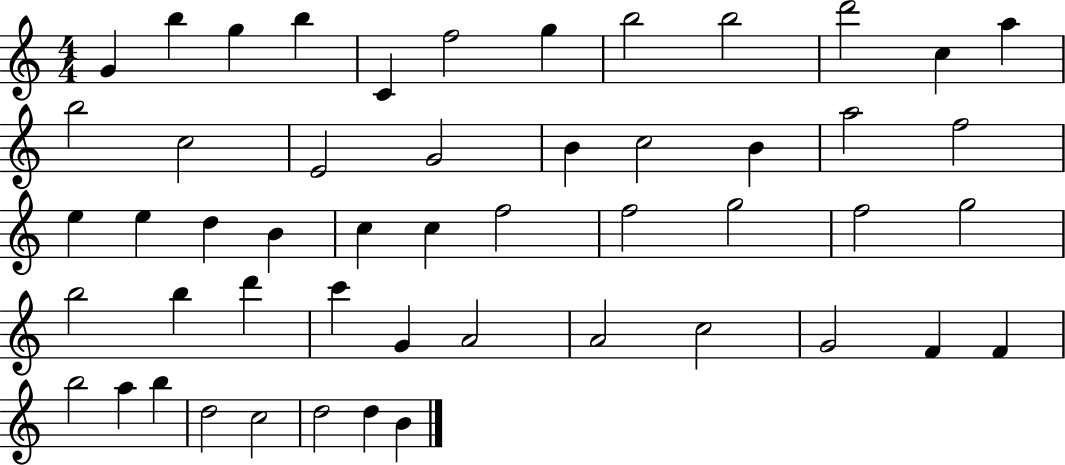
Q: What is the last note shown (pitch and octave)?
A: B4